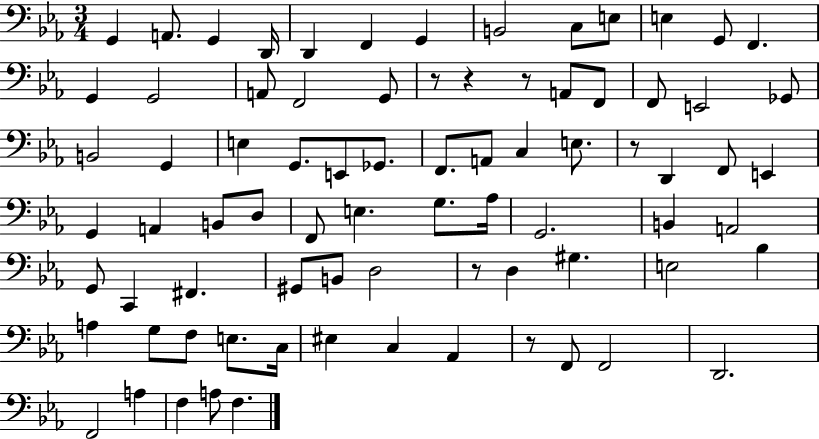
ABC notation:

X:1
T:
M:3/4
L:1/8
K:Eb clef=bass
G,,2 =A,,3/2 G,,2 D,,/2 | D,,2 F,,2 G,,2 | =B,,4 C, =E, | =E,2 G,, F,,3 |
G,,2 G,,4 | =A,, F,,4 G,, | z z2 z =A,, F,, | F,, =E,,4 _G,, |
=B,,4 G,,2 | =E,2 G,,3/2 =E,, _G,,3/2 | F,,3/2 =A,, C,2 =E,3/2 | z D,,2 F,, =E,,2 |
G,,2 =A,,2 =B,, D, | F,, =E,3 G,3/2 A,/2 | G,,6 | =B,,2 =A,,4 |
G,, C,,2 ^F,,3 | ^G,, =B,, D,4 | z D,2 ^G,3 | =E,4 B,2 |
=A,2 G, F, =E,3/2 C,/2 | ^E,2 C,2 A,,2 | z F,, F,,4 | D,,6 |
F,,4 =A,2 | F,2 =A, F,3 |]